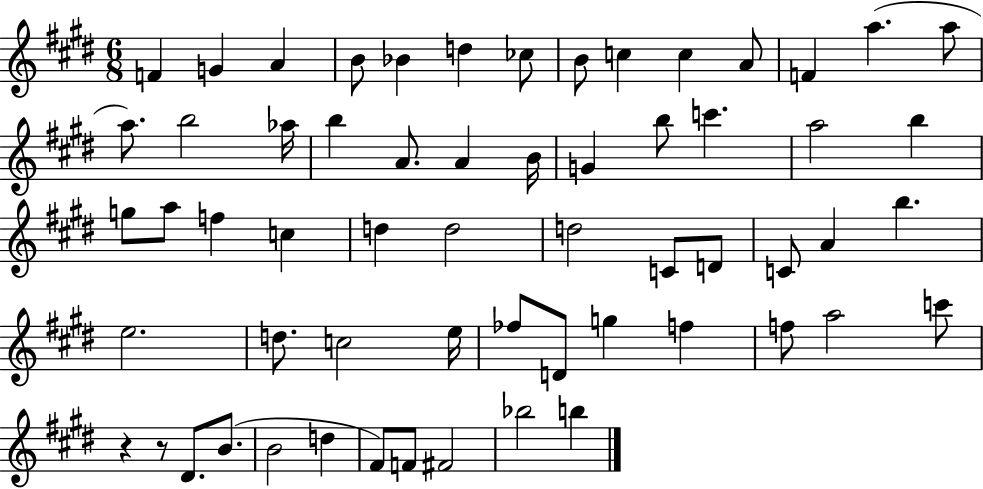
X:1
T:
M:6/8
L:1/8
K:E
=F2 =G2 A2 | B _B2 =d2 _c | B =c2 =c2 A | =F2 (a3 a |
a3/2) b4 _a/2 | b2 A3/2 A2 B/2 | =G2 b =c'3 | a4 b2 |
=g a =f2 =c2 | =d2 =d4 | =d4 =C =D | =C A2 b3 |
e6 | =d3/2 =c4 e/2 | _f =D =g2 =f2 | =f a4 =c' |
z2 z D3/2 (B3/2 | B4 =d2 | F) =F ^F4 | _b4 =b2 |]